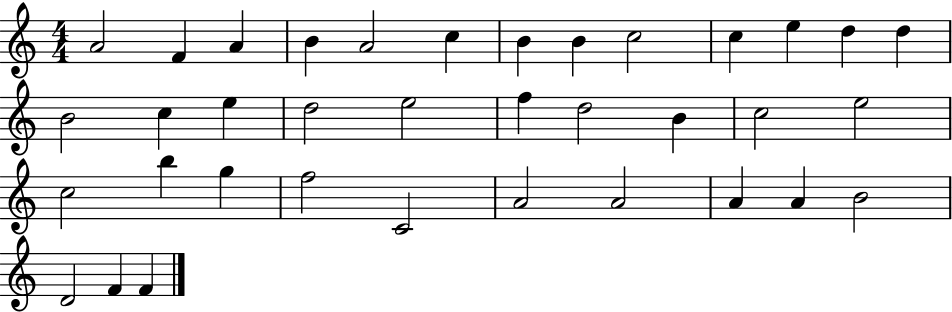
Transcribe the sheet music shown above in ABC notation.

X:1
T:
M:4/4
L:1/8
K:C
A4 F2 A2 | B2 A4 c2 | B2 B2 c4 | c2 e2 d2 d2 |
B4 c2 e2 | d4 e4 | f2 d4 B2 | c4 e4 |
c4 b2 g2 | f4 C4 | A4 A4 | A2 A2 B4 |
D4 F2 F2 |]